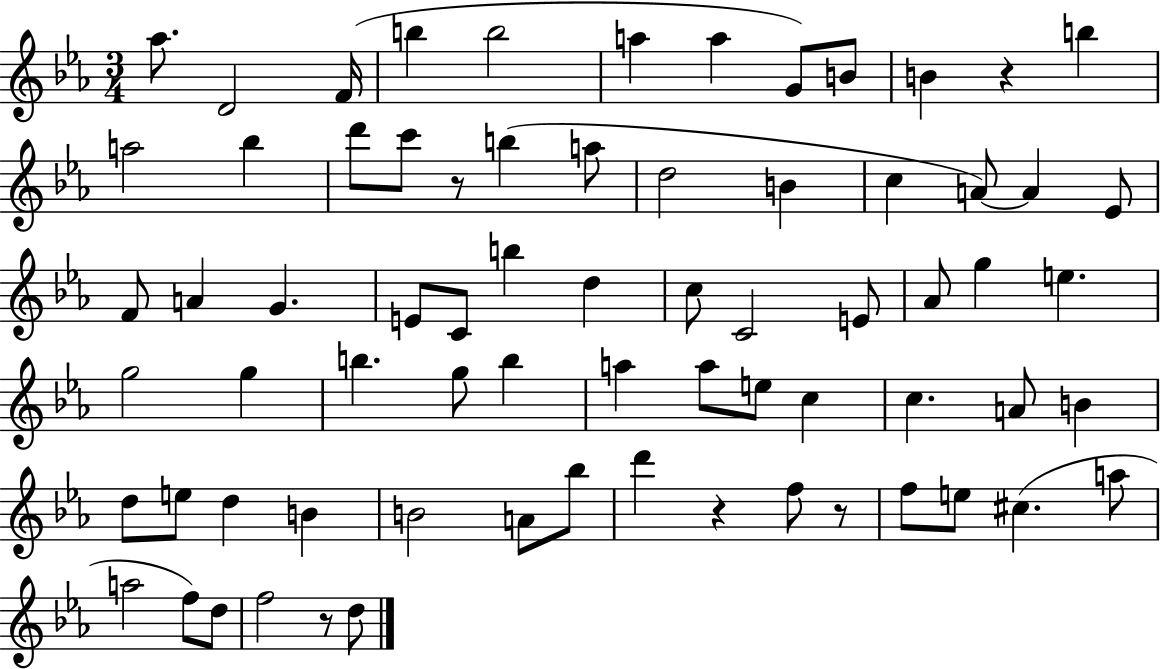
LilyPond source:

{
  \clef treble
  \numericTimeSignature
  \time 3/4
  \key ees \major
  aes''8. d'2 f'16( | b''4 b''2 | a''4 a''4 g'8) b'8 | b'4 r4 b''4 | \break a''2 bes''4 | d'''8 c'''8 r8 b''4( a''8 | d''2 b'4 | c''4 a'8~) a'4 ees'8 | \break f'8 a'4 g'4. | e'8 c'8 b''4 d''4 | c''8 c'2 e'8 | aes'8 g''4 e''4. | \break g''2 g''4 | b''4. g''8 b''4 | a''4 a''8 e''8 c''4 | c''4. a'8 b'4 | \break d''8 e''8 d''4 b'4 | b'2 a'8 bes''8 | d'''4 r4 f''8 r8 | f''8 e''8 cis''4.( a''8 | \break a''2 f''8) d''8 | f''2 r8 d''8 | \bar "|."
}